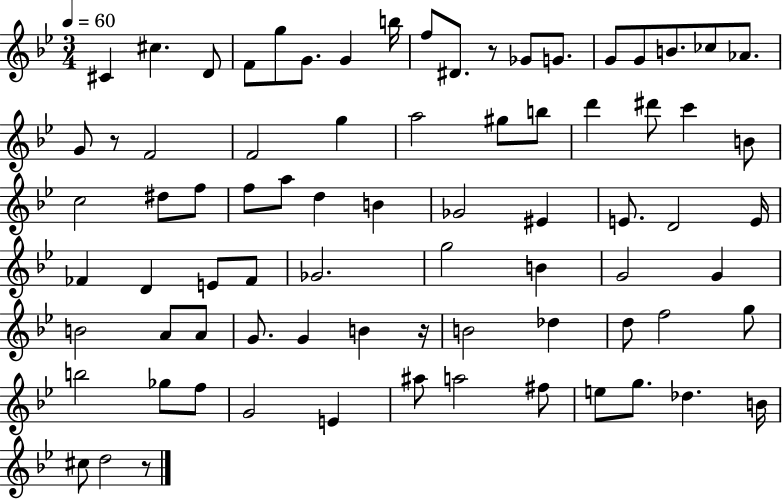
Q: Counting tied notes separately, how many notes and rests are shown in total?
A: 78